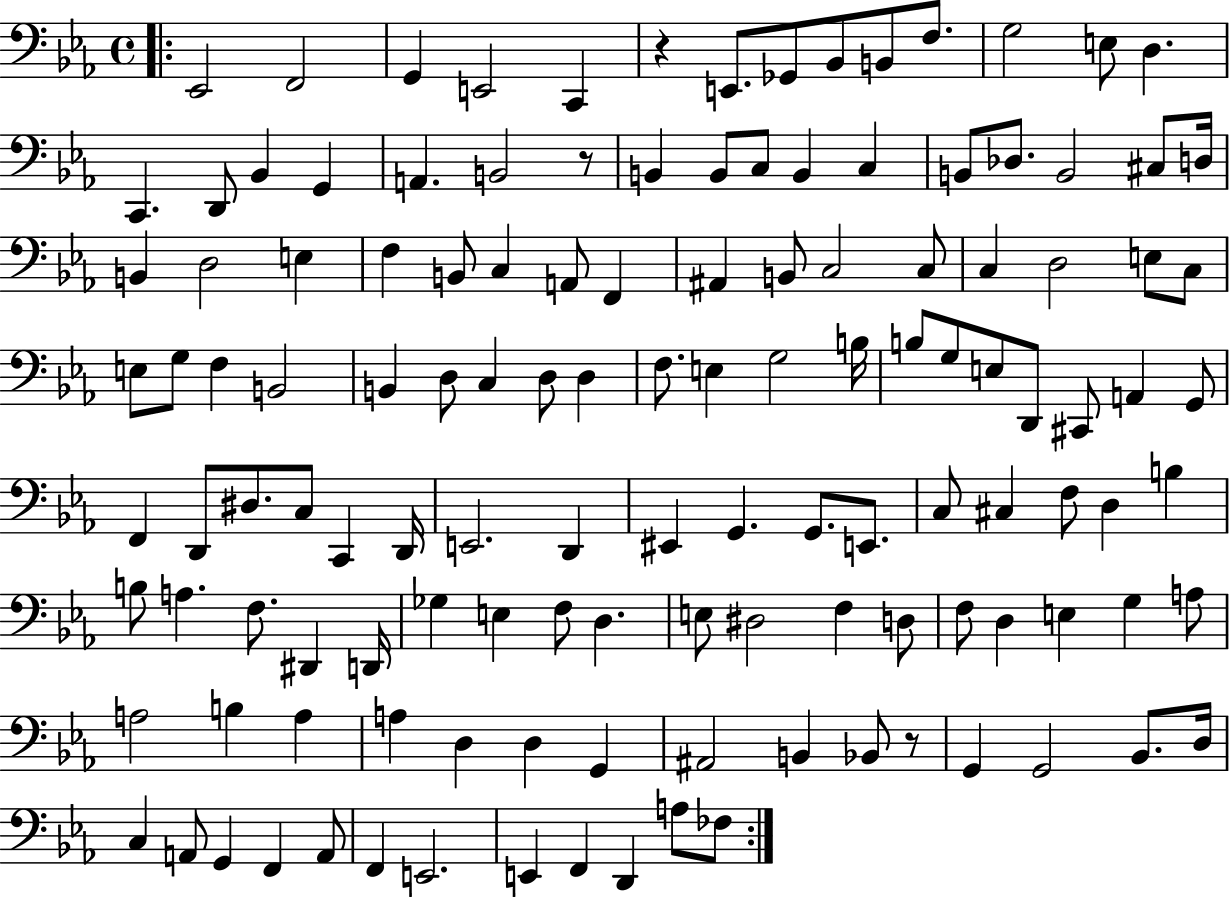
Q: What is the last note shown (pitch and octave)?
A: Fb3